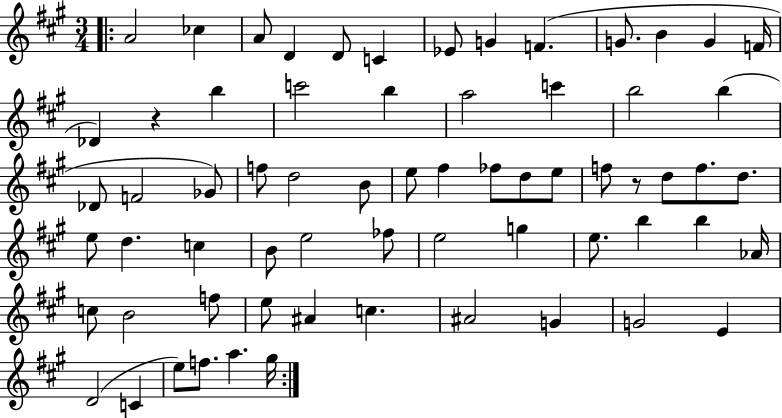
{
  \clef treble
  \numericTimeSignature
  \time 3/4
  \key a \major
  \repeat volta 2 { \bar ".|:" a'2 ces''4 | a'8 d'4 d'8 c'4 | ees'8 g'4 f'4.( | g'8. b'4 g'4 f'16 | \break des'4) r4 b''4 | c'''2 b''4 | a''2 c'''4 | b''2 b''4( | \break des'8 f'2 ges'8) | f''8 d''2 b'8 | e''8 fis''4 fes''8 d''8 e''8 | f''8 r8 d''8 f''8. d''8. | \break e''8 d''4. c''4 | b'8 e''2 fes''8 | e''2 g''4 | e''8. b''4 b''4 aes'16 | \break c''8 b'2 f''8 | e''8 ais'4 c''4. | ais'2 g'4 | g'2 e'4 | \break d'2( c'4 | e''8) f''8. a''4. gis''16 | }
}